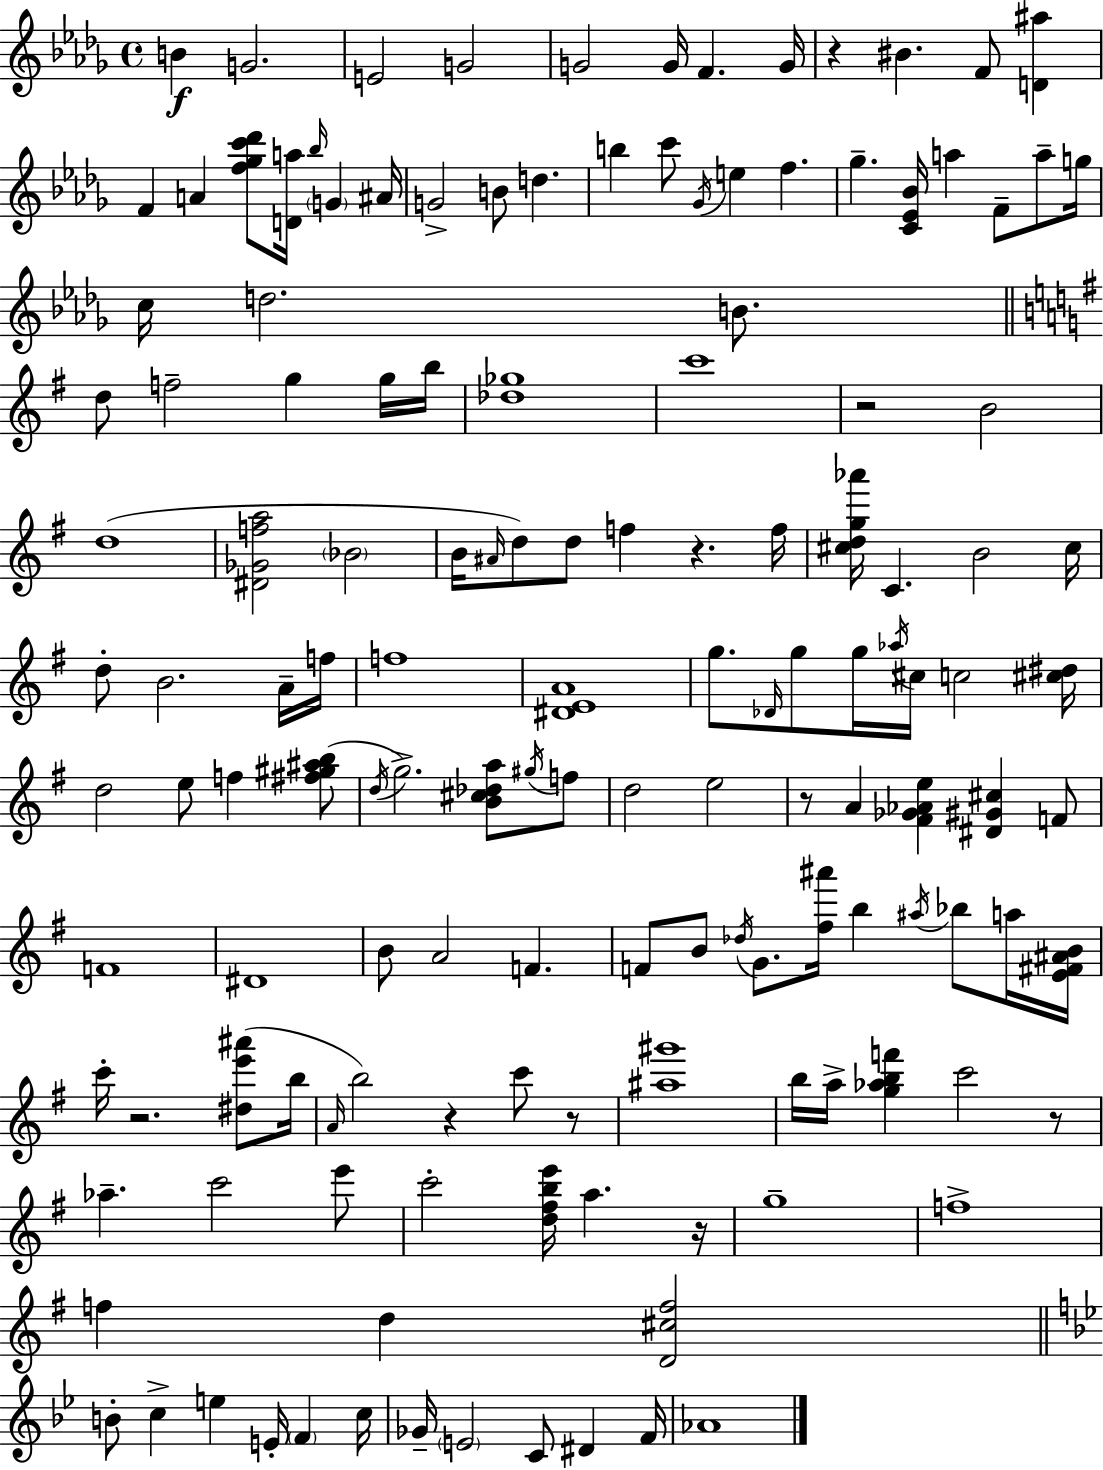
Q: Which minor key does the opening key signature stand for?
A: Bb minor